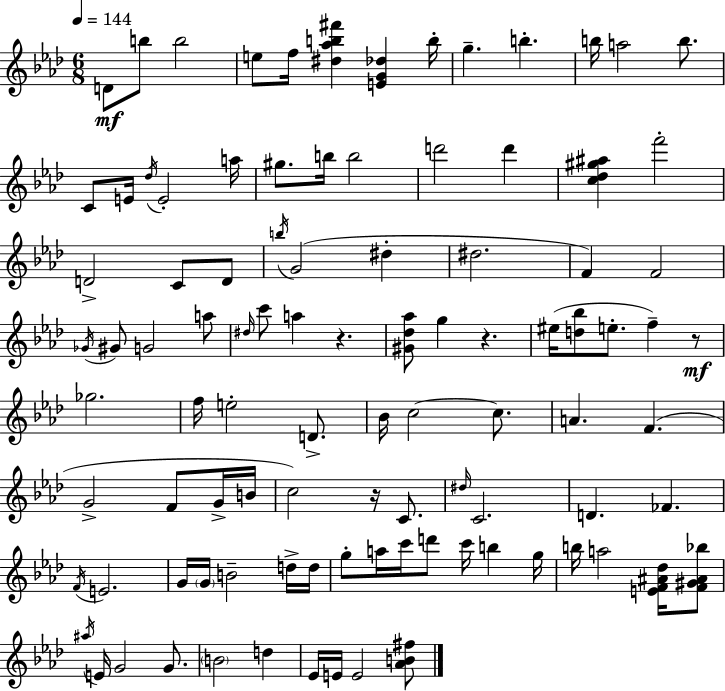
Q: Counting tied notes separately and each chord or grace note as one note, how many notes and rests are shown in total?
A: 98